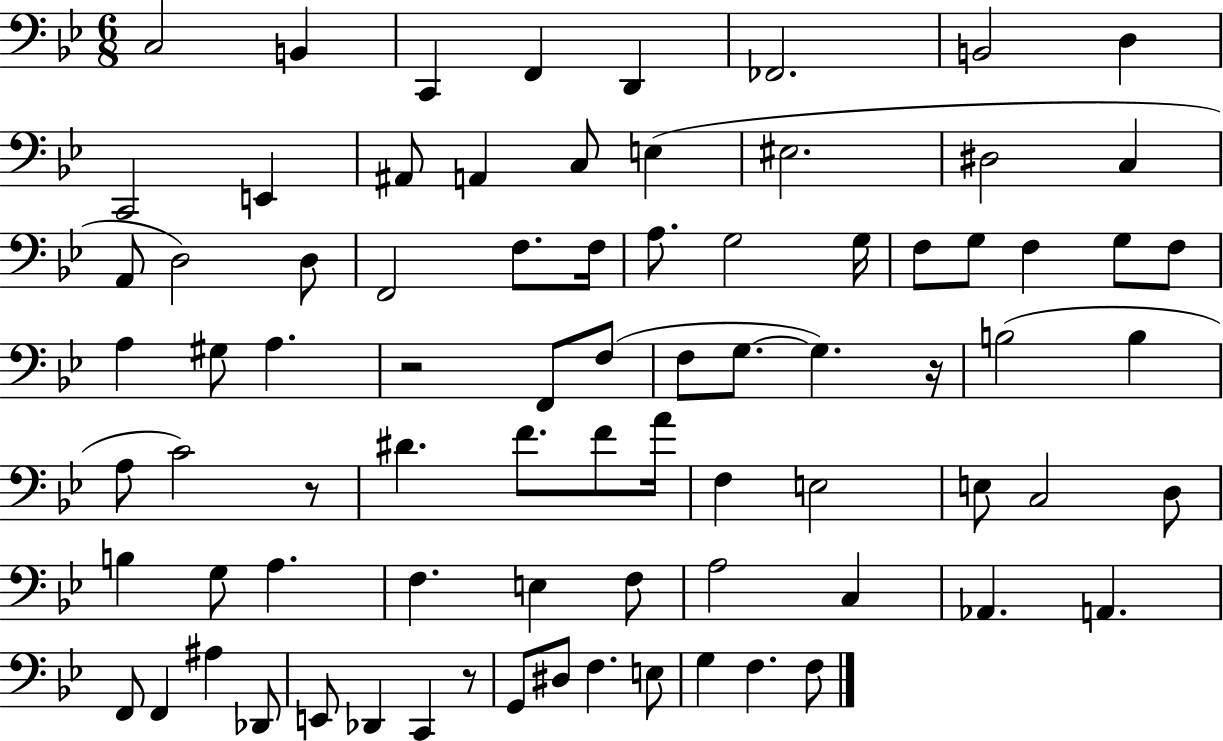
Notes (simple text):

C3/h B2/q C2/q F2/q D2/q Fb2/h. B2/h D3/q C2/h E2/q A#2/e A2/q C3/e E3/q E#3/h. D#3/h C3/q A2/e D3/h D3/e F2/h F3/e. F3/s A3/e. G3/h G3/s F3/e G3/e F3/q G3/e F3/e A3/q G#3/e A3/q. R/h F2/e F3/e F3/e G3/e. G3/q. R/s B3/h B3/q A3/e C4/h R/e D#4/q. F4/e. F4/e A4/s F3/q E3/h E3/e C3/h D3/e B3/q G3/e A3/q. F3/q. E3/q F3/e A3/h C3/q Ab2/q. A2/q. F2/e F2/q A#3/q Db2/e E2/e Db2/q C2/q R/e G2/e D#3/e F3/q. E3/e G3/q F3/q. F3/e